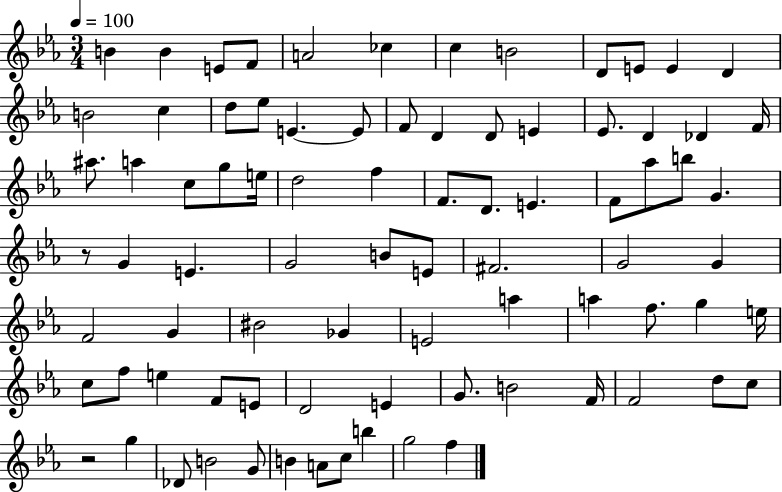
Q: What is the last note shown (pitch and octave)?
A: F5